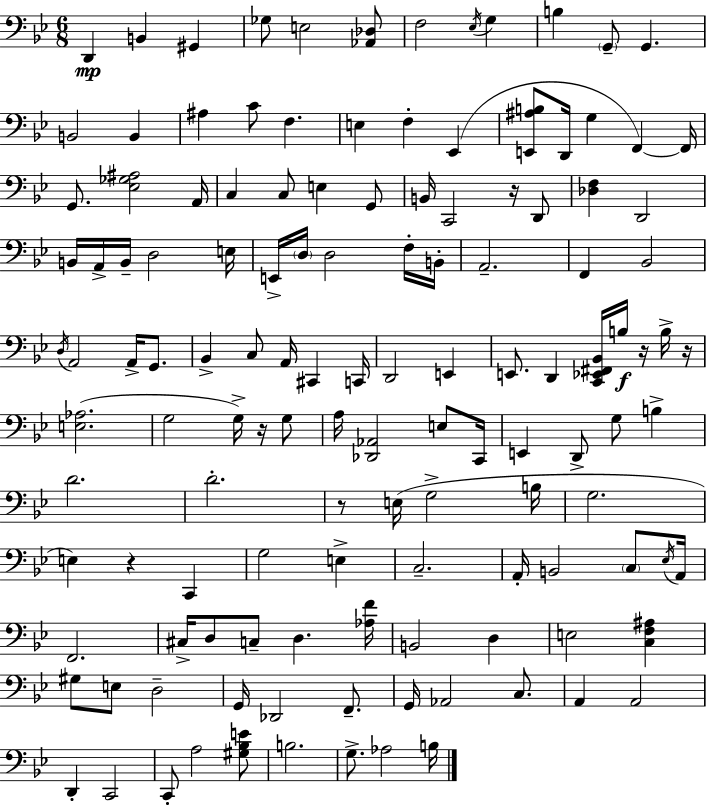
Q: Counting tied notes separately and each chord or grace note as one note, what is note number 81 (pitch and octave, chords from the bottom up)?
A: E3